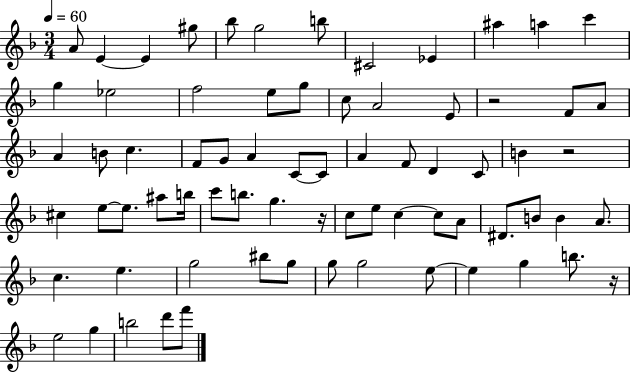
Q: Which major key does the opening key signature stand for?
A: F major